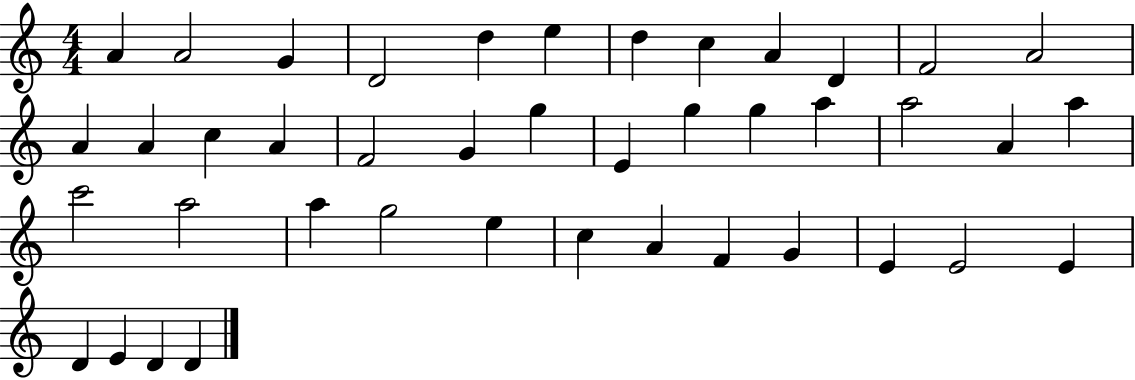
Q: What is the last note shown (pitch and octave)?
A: D4